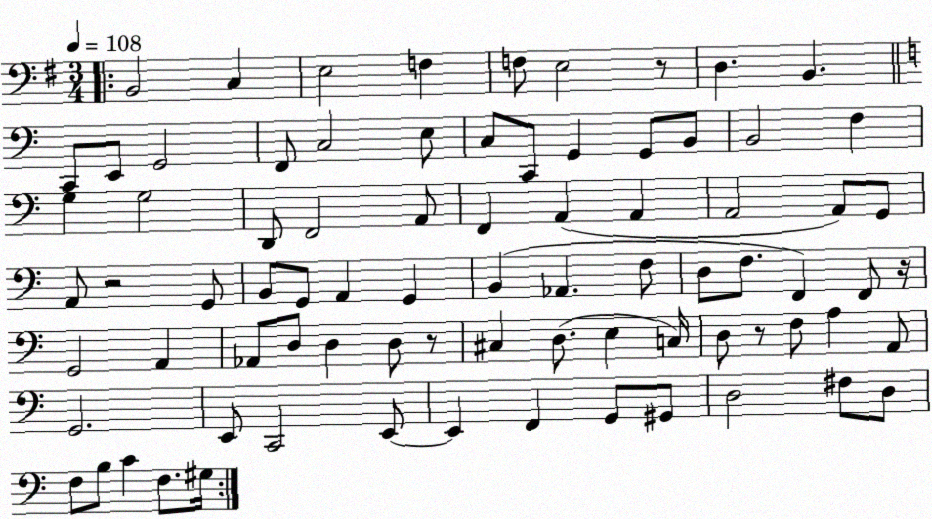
X:1
T:
M:3/4
L:1/8
Q:1/4=108
K:G clef=bass
|: B,,4 C,2 | E,4 =F,2 | =F, E,4 z | D,3 B,,3 ||
K:Am clef=bass
C,, E,, G,,4 | F,, C,4 E, | C, C,, G,,2 G,, B,, | B,,4 F,2 |
G,2 G,4 | D,, F,,4 A,, | F,,2 (A,,2 A,,2 | A,,4 A,,) G,, |
A,, z4 G,, | B,, G,, A,,2 G,,2 | (B,,2 _A,,3 F, | D, F,3/2 F,,2) F,, z/2 |
G,,4 A,,2 | _A,, D, D,2 D, z | ^C,2 (D,3/2 E,2 =C,/2) | D, z F, A,2 A,, |
G,,6 | E,, C,,4 E,,- | E,,2 F,,2 G,, ^G,, | D,4 ^F, D, |
F, B, C2 F,3/2 ^G,/2 :|